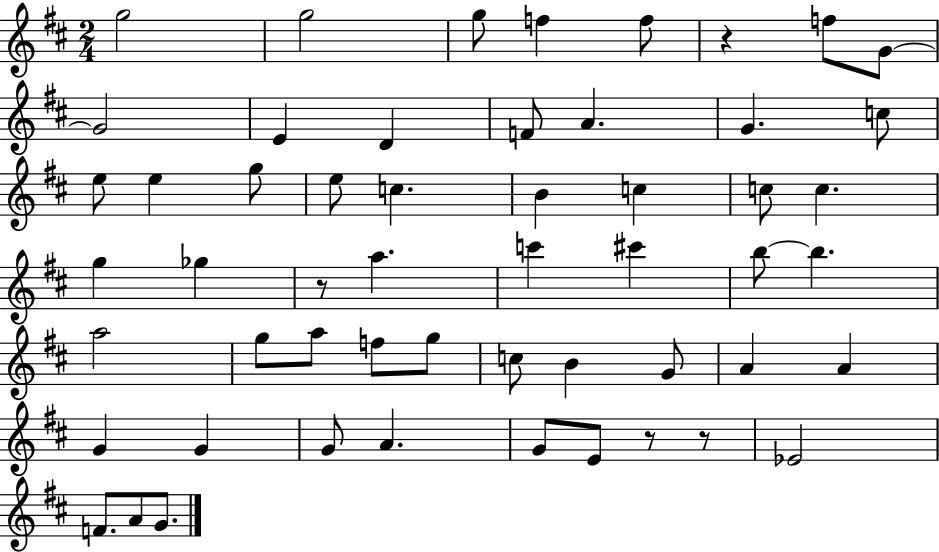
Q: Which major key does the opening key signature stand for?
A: D major